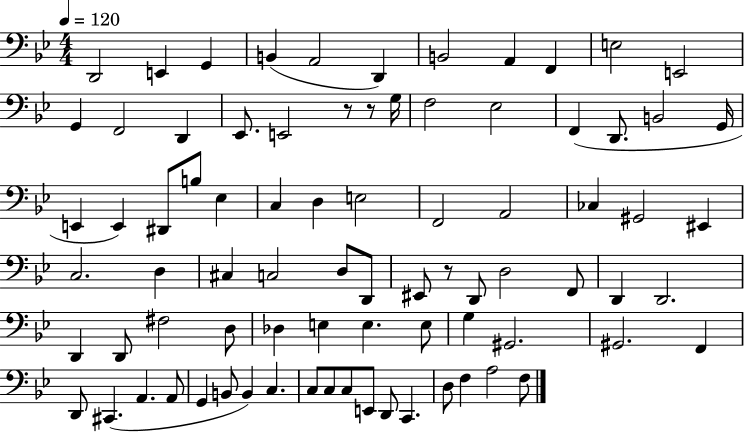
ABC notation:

X:1
T:
M:4/4
L:1/8
Q:1/4=120
K:Bb clef=bass
D,,4 =E,,2 G,,2 | (=B,,2 A,,4 D,,2) | =B,,4 A,,2 F,,2 | =E,4 =E,,4 |
G,,2 F,,4 D,,2 | E,,3/2 =E,,4 z z G,/2 | F,4 E,4 | (F,,2 D,,3/2 =B,,4 G,,/2 |
=E,,2 =E,,2) ^D,, =B, _E,2 | C,2 D,2 =E,4 | F,,4 A,,4 | _C,2 ^G,,4 ^E,,2 |
C,6 D,2 | ^C,2 =C,4 D, D,, | ^E,, z D,, D,4 F,, | D,,2 D,,6 |
D,,2 D,, ^F,4 D, | _D,2 =E,2 =E,3 =E, | G,2 ^G,,6 | ^G,,6 F,,2 |
D,, (^C,,3 A,,3 A,, | G,,2 =B,, =B,,2) C,3 | C, C, C, =E,, D,, C,,3 | D, F,2 A,4 F, |]